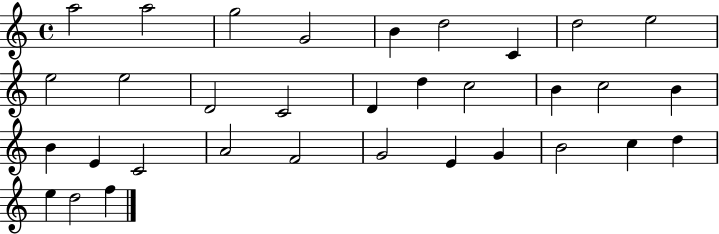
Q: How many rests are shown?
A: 0